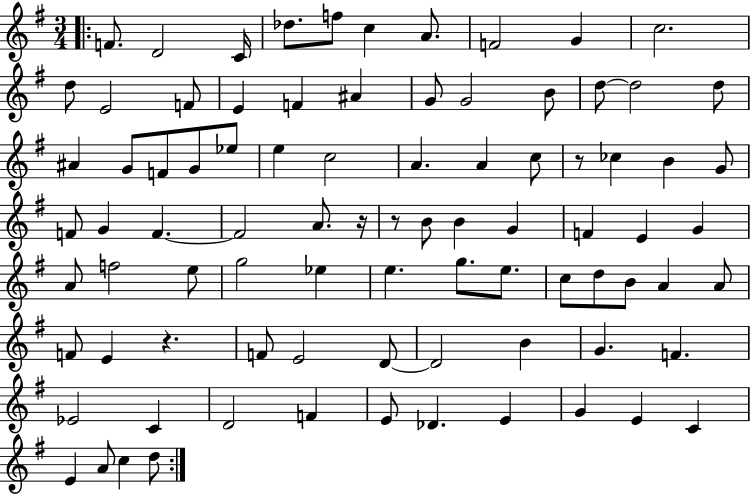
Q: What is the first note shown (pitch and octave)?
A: F4